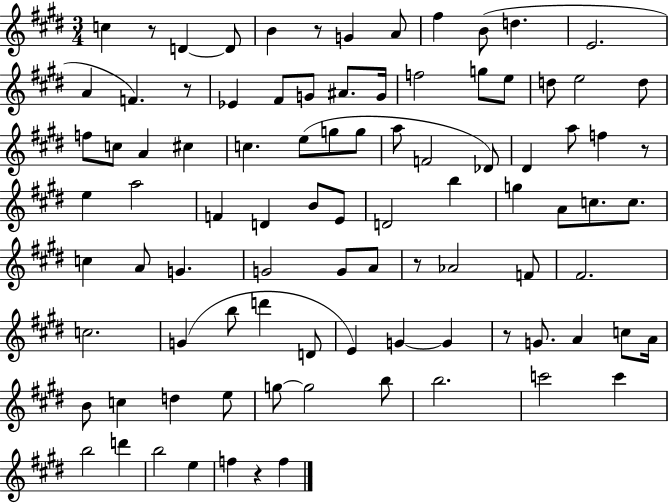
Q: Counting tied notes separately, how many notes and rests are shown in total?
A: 93